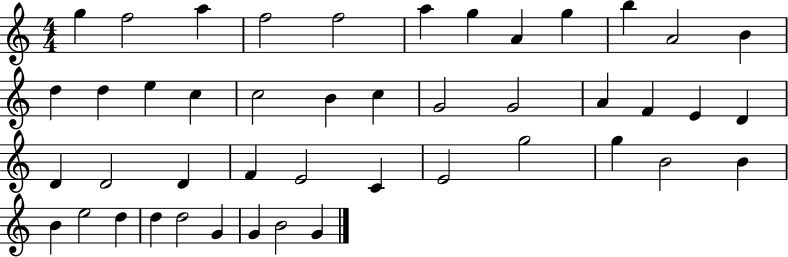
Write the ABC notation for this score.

X:1
T:
M:4/4
L:1/8
K:C
g2 f4 a2 | f4 f4 | a2 g2 A2 g2 | b2 A4 B2 |
d2 d2 e2 c2 | c4 B2 c2 | G4 G4 | A2 F2 E2 D2 |
D2 D4 D2 | F2 E4 C2 | E4 g4 | g2 B4 B2 |
B2 e4 d2 | d2 d4 G2 | G2 B4 G2 |]